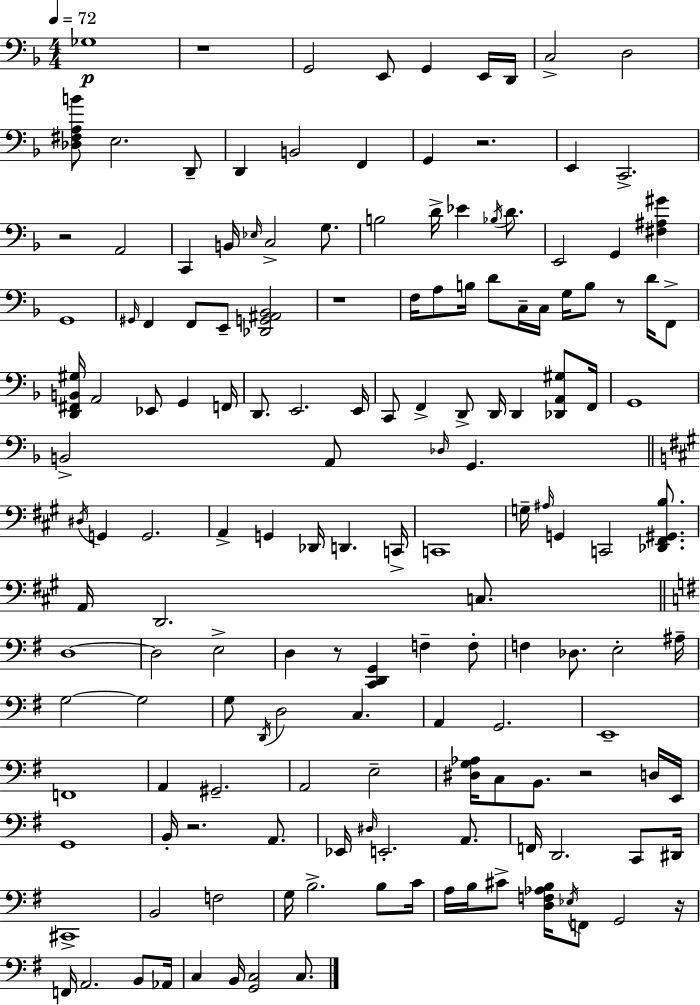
Gb3/w R/w G2/h E2/e G2/q E2/s D2/s C3/h D3/h [Db3,F#3,A3,B4]/e E3/h. D2/e D2/q B2/h F2/q G2/q R/h. E2/q C2/h. R/h A2/h C2/q B2/s {Eb3/s} C3/h G3/e. B3/h D4/s Eb4/q {Bb3/s} D4/e. E2/h G2/q [F#3,A#3,G#4]/q G2/w {G#2/s} F2/q F2/e E2/e [Db2,G2,A#2,Bb2]/h R/w F3/s A3/e B3/s D4/e C3/s C3/s G3/s B3/e R/e D4/s F2/e [D2,F#2,B2,G#3]/s A2/h Eb2/e G2/q F2/s D2/e. E2/h. E2/s C2/e F2/q D2/e D2/s D2/q [Db2,A2,G#3]/e F2/s G2/w B2/h A2/e {Db3/s} G2/q. {D#3/s} G2/q G2/h. A2/q G2/q Db2/s D2/q. C2/s C2/w G3/s {A#3/s} G2/q C2/h [Db2,F#2,G#2,B3]/e. A2/s D2/h. C3/e. D3/w D3/h E3/h D3/q R/e [C2,D2,G2]/q F3/q F3/e F3/q Db3/e. E3/h A#3/s G3/h G3/h G3/e {D2/s} D3/h C3/q. A2/q G2/h. E2/w F2/w A2/q G#2/h. A2/h E3/h [D#3,G3,Ab3]/s C3/e B2/e. R/h D3/s E2/s G2/w B2/s R/h. A2/e. Eb2/s {D#3/s} E2/h. A2/e. F2/s D2/h. C2/e D#2/s C#2/w B2/h F3/h G3/s B3/h. B3/e C4/s A3/s B3/s C#4/e [D3,F3,Ab3,B3]/s {Eb3/s} F2/e G2/h R/s F2/s A2/h. B2/e Ab2/s C3/q B2/s [G2,C3]/h C3/e.